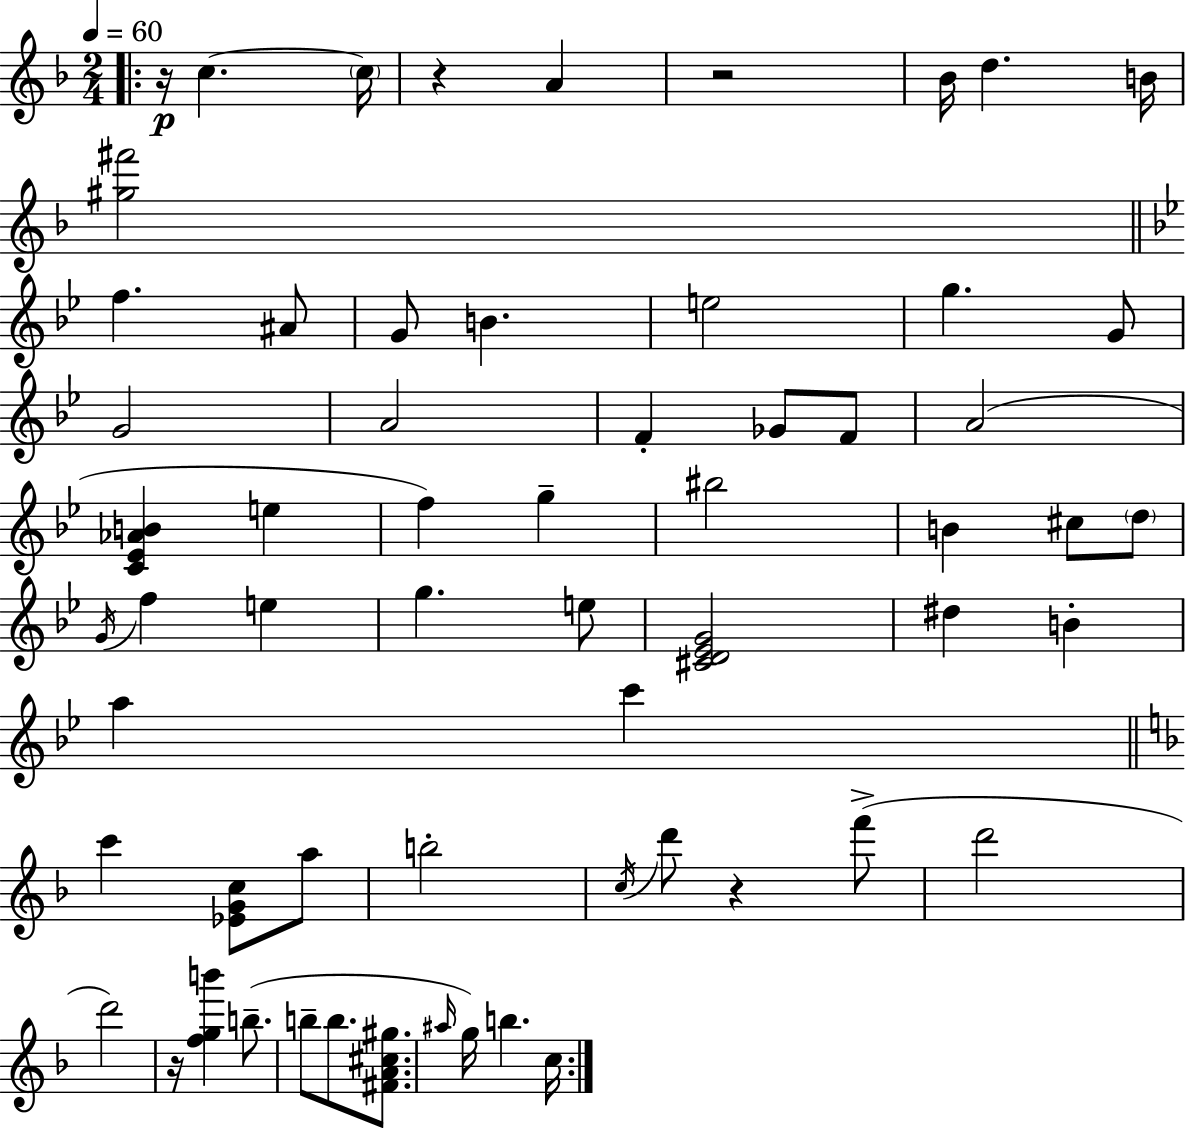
R/s C5/q. C5/s R/q A4/q R/h Bb4/s D5/q. B4/s [G#5,F#6]/h F5/q. A#4/e G4/e B4/q. E5/h G5/q. G4/e G4/h A4/h F4/q Gb4/e F4/e A4/h [C4,Eb4,Ab4,B4]/q E5/q F5/q G5/q B#5/h B4/q C#5/e D5/e {G4/s} F5/q E5/q G5/q. E5/e [C#4,D4,Eb4,G4]/h D#5/q B4/q A5/q C6/q C6/q [Eb4,G4,C5]/e A5/e B5/h {C5/s} D6/e R/q F6/e D6/h D6/h R/s [F5,G5,B6]/q B5/e. B5/e B5/e. [F#4,A4,C#5,G#5]/e. {A#5/s} G5/s B5/q. C5/s